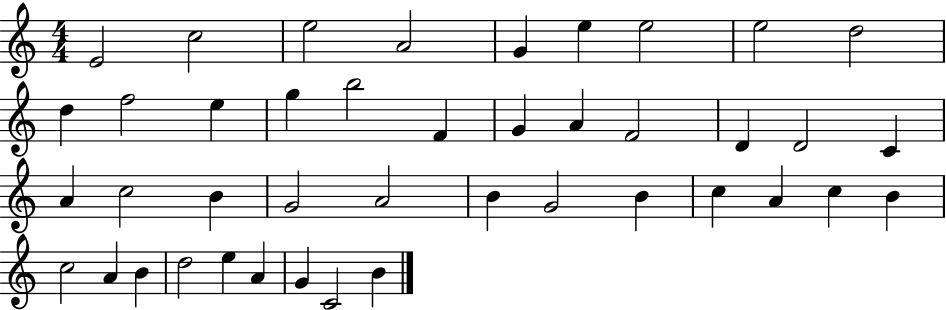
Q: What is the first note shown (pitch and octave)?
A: E4